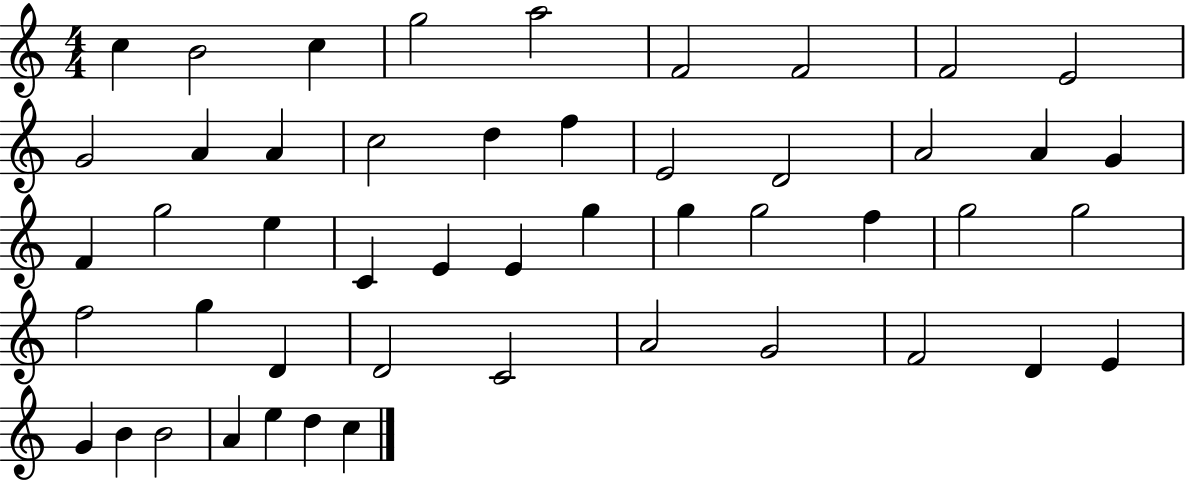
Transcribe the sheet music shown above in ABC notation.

X:1
T:
M:4/4
L:1/8
K:C
c2 B4 c2 | g4 a4 | F4 F4 | F4 E4 |
G4 A2 A2 | c4 d2 f2 | E4 D4 | A4 A2 G2 |
F2 g4 e2 | C2 E2 E2 g2 | g2 g4 f2 | g4 g4 |
f4 g2 D2 | D4 C4 | A4 G4 | F4 D2 E2 |
G2 B2 B4 | A2 e2 d2 c2 |]